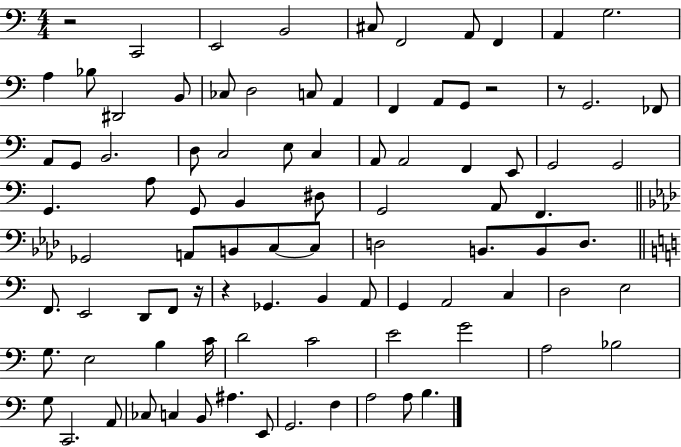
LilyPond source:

{
  \clef bass
  \numericTimeSignature
  \time 4/4
  \key c \major
  r2 c,2 | e,2 b,2 | cis8 f,2 a,8 f,4 | a,4 g2. | \break a4 bes8 dis,2 b,8 | ces8 d2 c8 a,4 | f,4 a,8 g,8 r2 | r8 g,2. fes,8 | \break a,8 g,8 b,2. | d8 c2 e8 c4 | a,8 a,2 f,4 e,8 | g,2 g,2 | \break g,4. a8 g,8 b,4 dis8 | g,2 a,8 f,4. | \bar "||" \break \key f \minor ges,2 a,8 b,8 c8~ c8 | d2 b,8. b,8 d8. | \bar "||" \break \key c \major f,8. e,2 d,8 f,8 r16 | r4 ges,4. b,4 a,8 | g,4 a,2 c4 | d2 e2 | \break g8. e2 b4 c'16 | d'2 c'2 | e'2 g'2 | a2 bes2 | \break g8 c,2. a,8 | ces8 c4 b,8 ais4. e,8 | g,2. f4 | a2 a8 b4. | \break \bar "|."
}